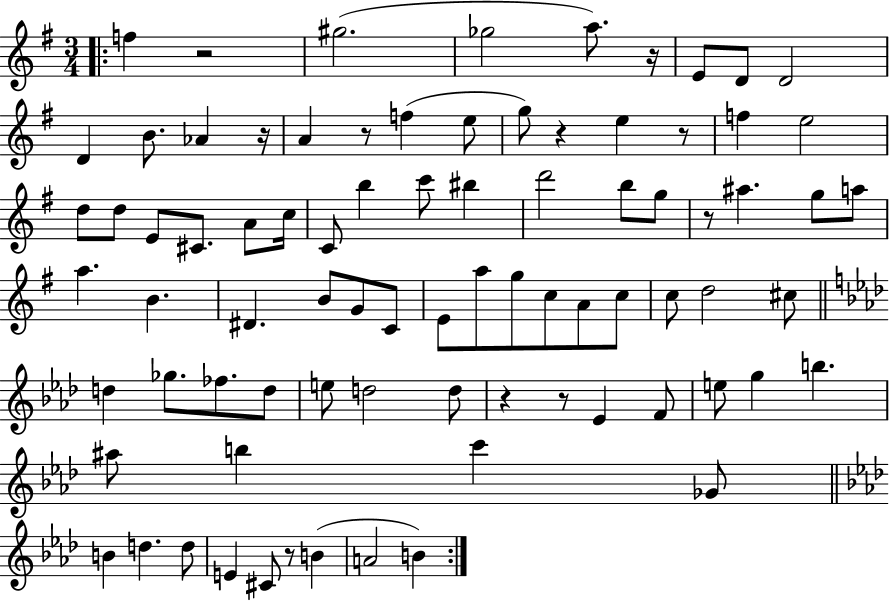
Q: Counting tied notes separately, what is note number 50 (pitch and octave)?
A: Gb5